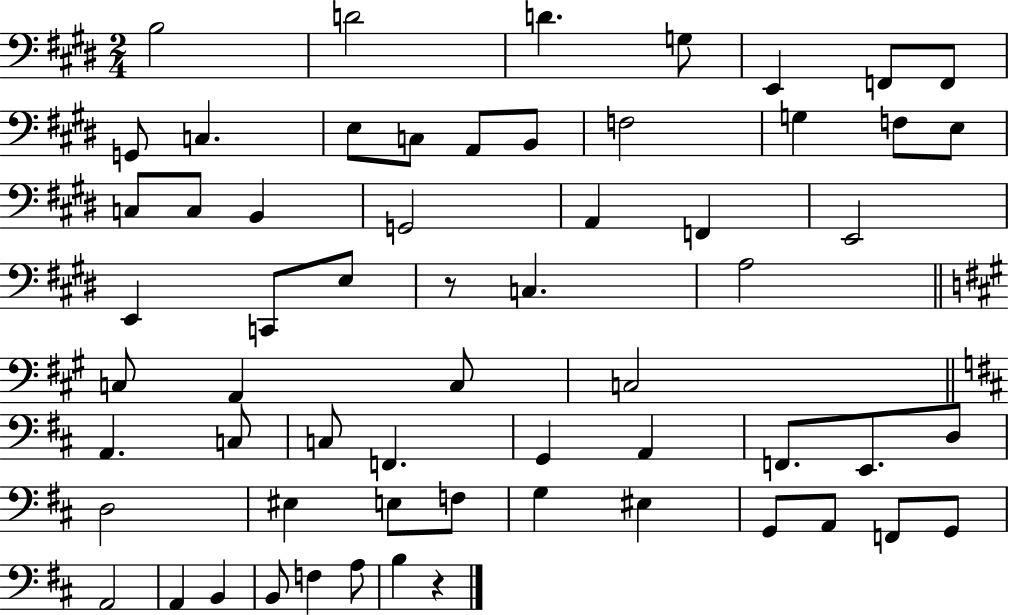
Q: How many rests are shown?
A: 2